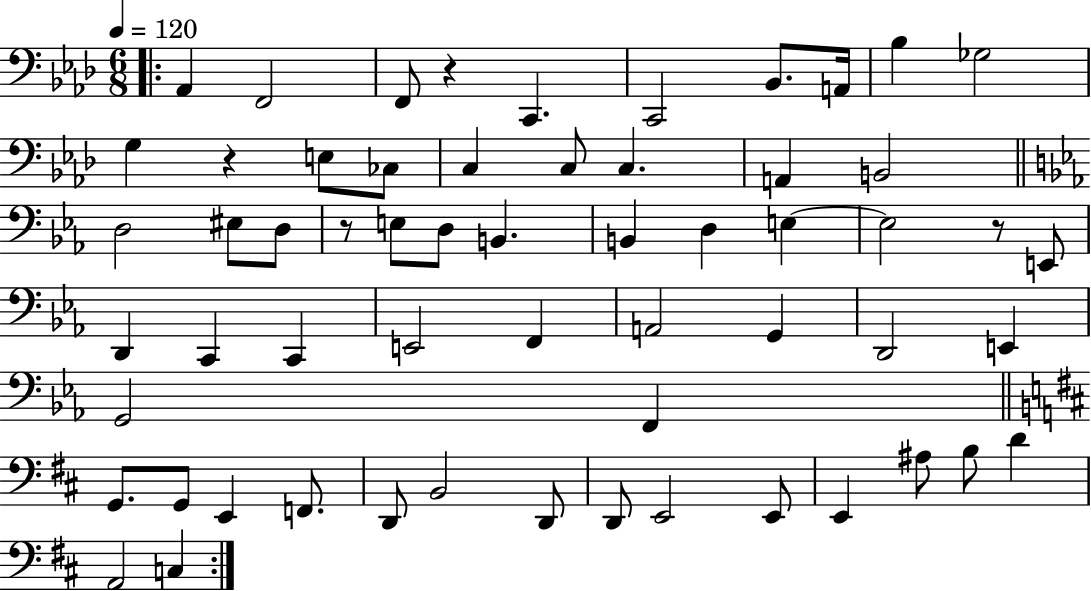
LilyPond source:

{
  \clef bass
  \numericTimeSignature
  \time 6/8
  \key aes \major
  \tempo 4 = 120
  \repeat volta 2 { \bar ".|:" aes,4 f,2 | f,8 r4 c,4. | c,2 bes,8. a,16 | bes4 ges2 | \break g4 r4 e8 ces8 | c4 c8 c4. | a,4 b,2 | \bar "||" \break \key ees \major d2 eis8 d8 | r8 e8 d8 b,4. | b,4 d4 e4~ | e2 r8 e,8 | \break d,4 c,4 c,4 | e,2 f,4 | a,2 g,4 | d,2 e,4 | \break g,2 f,4 | \bar "||" \break \key d \major g,8. g,8 e,4 f,8. | d,8 b,2 d,8 | d,8 e,2 e,8 | e,4 ais8 b8 d'4 | \break a,2 c4 | }
}